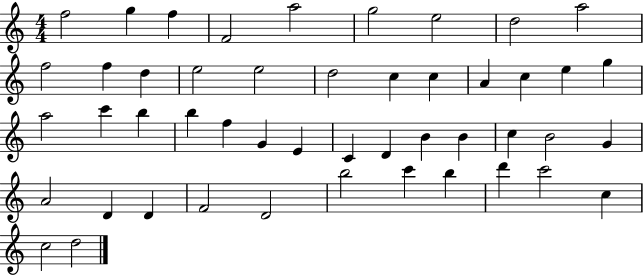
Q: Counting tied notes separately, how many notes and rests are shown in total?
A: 48